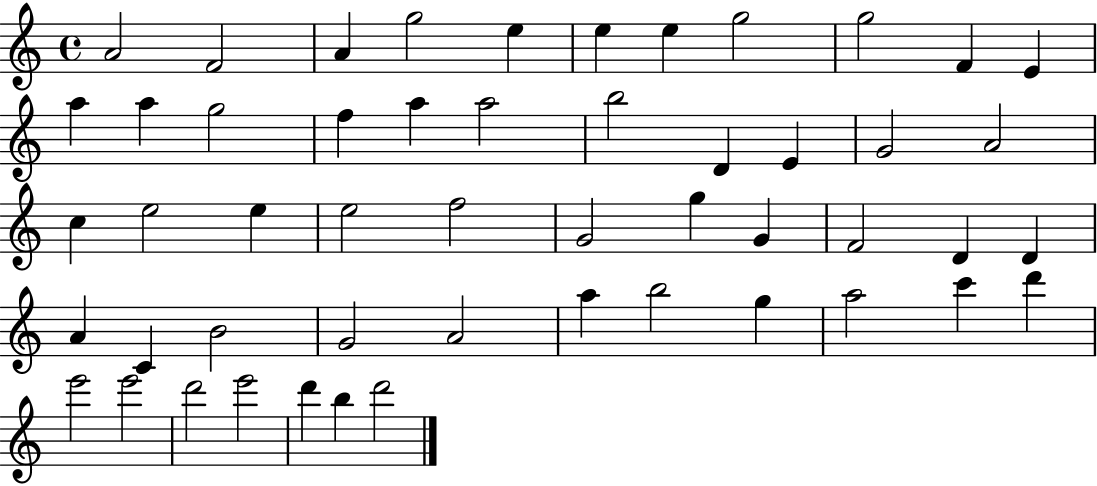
A4/h F4/h A4/q G5/h E5/q E5/q E5/q G5/h G5/h F4/q E4/q A5/q A5/q G5/h F5/q A5/q A5/h B5/h D4/q E4/q G4/h A4/h C5/q E5/h E5/q E5/h F5/h G4/h G5/q G4/q F4/h D4/q D4/q A4/q C4/q B4/h G4/h A4/h A5/q B5/h G5/q A5/h C6/q D6/q E6/h E6/h D6/h E6/h D6/q B5/q D6/h